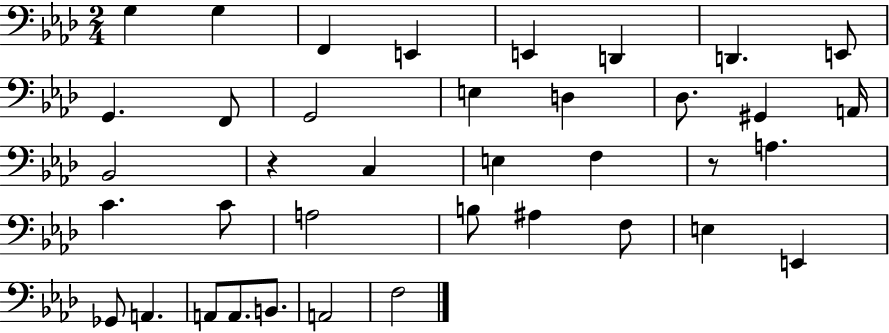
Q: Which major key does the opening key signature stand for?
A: Ab major